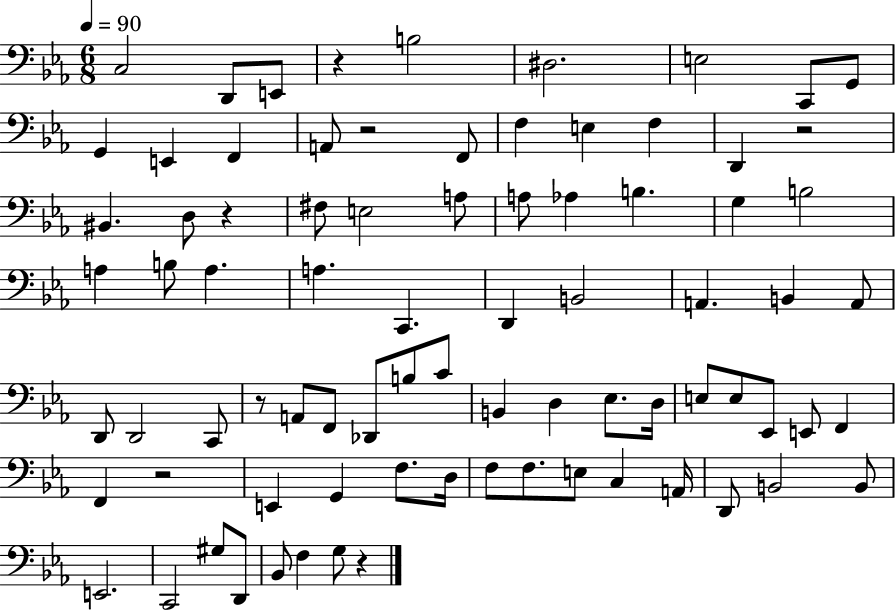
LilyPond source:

{
  \clef bass
  \numericTimeSignature
  \time 6/8
  \key ees \major
  \tempo 4 = 90
  c2 d,8 e,8 | r4 b2 | dis2. | e2 c,8 g,8 | \break g,4 e,4 f,4 | a,8 r2 f,8 | f4 e4 f4 | d,4 r2 | \break bis,4. d8 r4 | fis8 e2 a8 | a8 aes4 b4. | g4 b2 | \break a4 b8 a4. | a4. c,4. | d,4 b,2 | a,4. b,4 a,8 | \break d,8 d,2 c,8 | r8 a,8 f,8 des,8 b8 c'8 | b,4 d4 ees8. d16 | e8 e8 ees,8 e,8 f,4 | \break f,4 r2 | e,4 g,4 f8. d16 | f8 f8. e8 c4 a,16 | d,8 b,2 b,8 | \break e,2. | c,2 gis8 d,8 | bes,8 f4 g8 r4 | \bar "|."
}